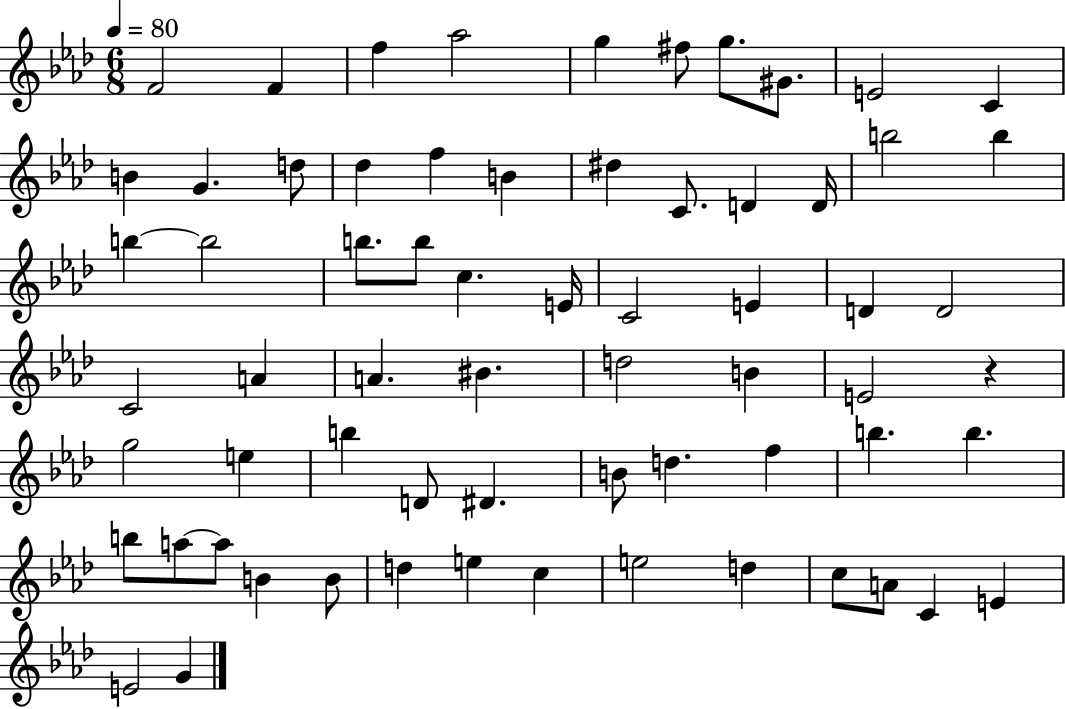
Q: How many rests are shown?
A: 1